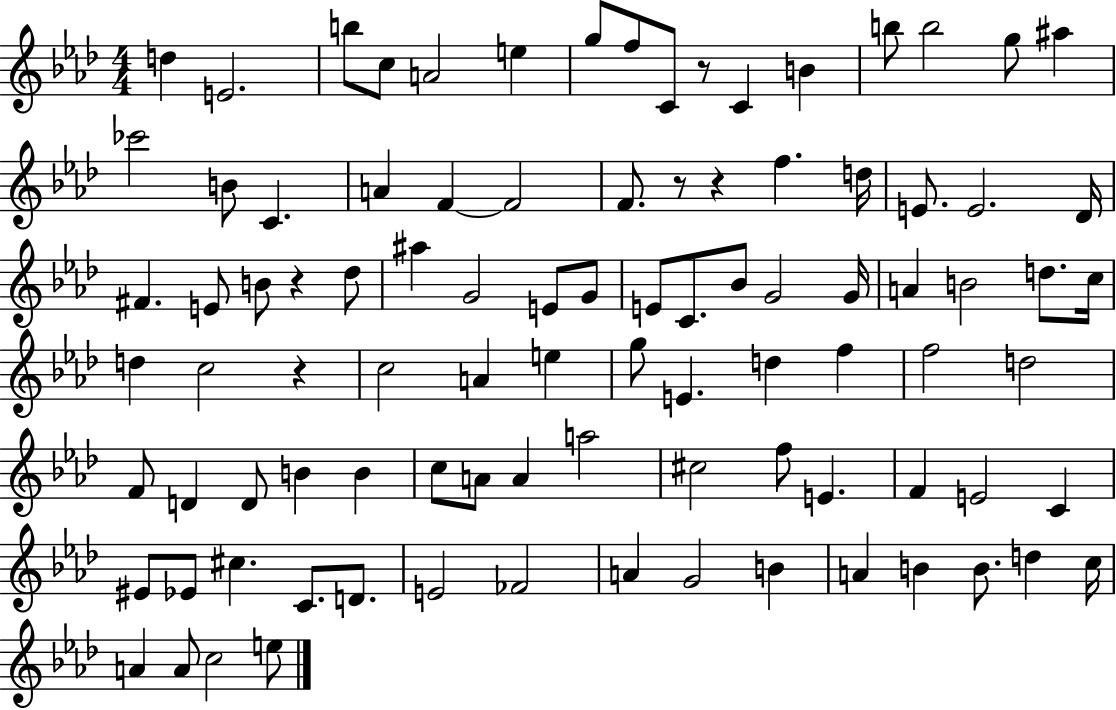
D5/q E4/h. B5/e C5/e A4/h E5/q G5/e F5/e C4/e R/e C4/q B4/q B5/e B5/h G5/e A#5/q Cb6/h B4/e C4/q. A4/q F4/q F4/h F4/e. R/e R/q F5/q. D5/s E4/e. E4/h. Db4/s F#4/q. E4/e B4/e R/q Db5/e A#5/q G4/h E4/e G4/e E4/e C4/e. Bb4/e G4/h G4/s A4/q B4/h D5/e. C5/s D5/q C5/h R/q C5/h A4/q E5/q G5/e E4/q. D5/q F5/q F5/h D5/h F4/e D4/q D4/e B4/q B4/q C5/e A4/e A4/q A5/h C#5/h F5/e E4/q. F4/q E4/h C4/q E#4/e Eb4/e C#5/q. C4/e. D4/e. E4/h Fb4/h A4/q G4/h B4/q A4/q B4/q B4/e. D5/q C5/s A4/q A4/e C5/h E5/e